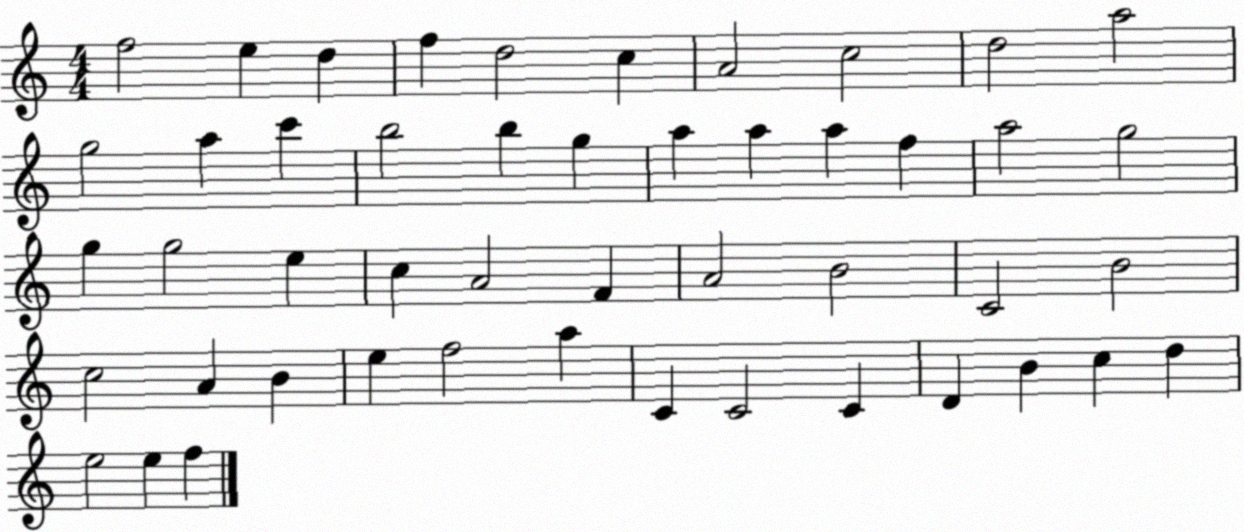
X:1
T:
M:4/4
L:1/8
K:C
f4 e2 d2 | f2 d4 c2 | A4 c4 | d4 a4 |
g4 a2 c'2 | b4 b2 g2 | a2 a2 a2 f2 | a4 g4 |
g2 g4 e2 | c2 A4 F2 | A4 B4 | C4 B4 |
c4 A2 B2 | e2 f4 a2 | C2 C4 C2 | D2 B2 c2 d2 |
e4 e2 f2 |]